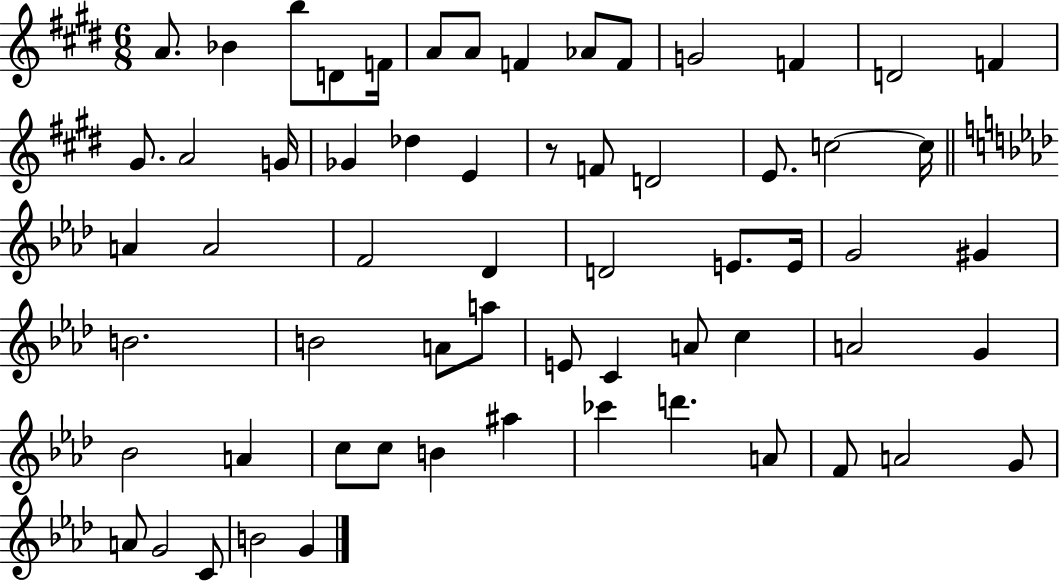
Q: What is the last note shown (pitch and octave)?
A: G4